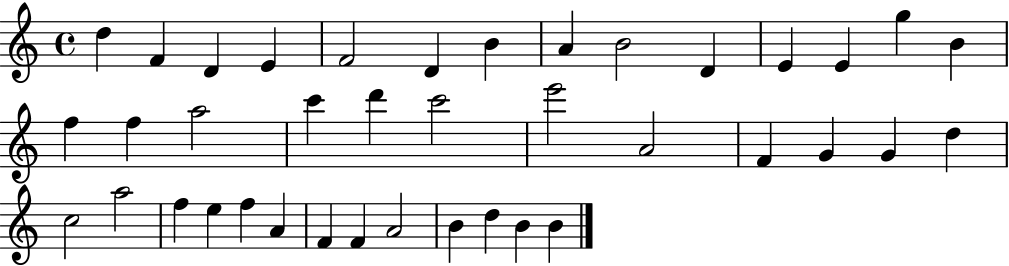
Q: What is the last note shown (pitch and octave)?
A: B4